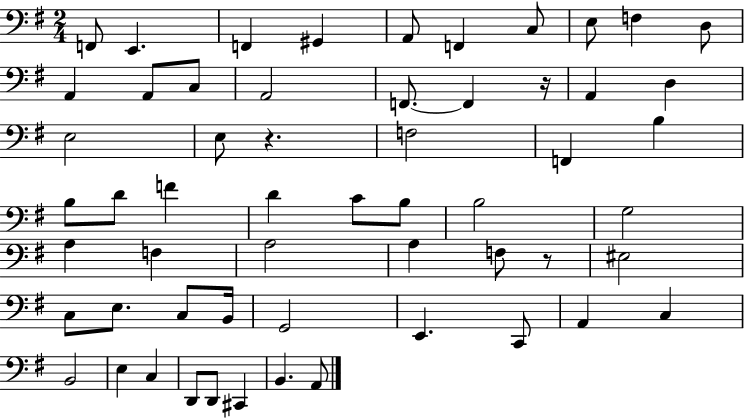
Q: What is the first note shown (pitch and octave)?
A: F2